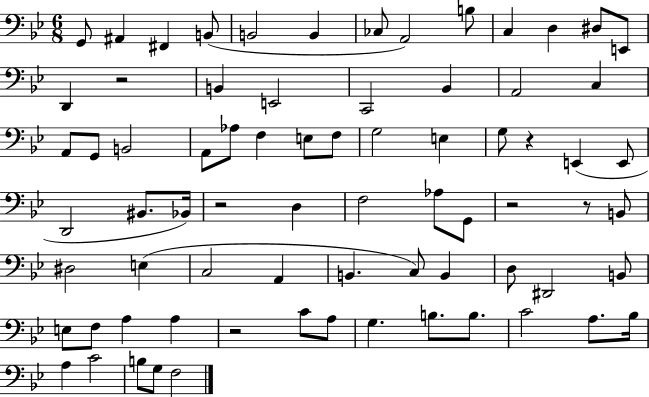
{
  \clef bass
  \numericTimeSignature
  \time 6/8
  \key bes \major
  g,8 ais,4 fis,4 b,8( | b,2 b,4 | ces8 a,2) b8 | c4 d4 dis8 e,8 | \break d,4 r2 | b,4 e,2 | c,2 bes,4 | a,2 c4 | \break a,8 g,8 b,2 | a,8 aes8 f4 e8 f8 | g2 e4 | g8 r4 e,4( e,8 | \break d,2 bis,8. bes,16) | r2 d4 | f2 aes8 g,8 | r2 r8 b,8 | \break dis2 e4( | c2 a,4 | b,4. c8) b,4 | d8 dis,2 b,8 | \break e8 f8 a4 a4 | r2 c'8 a8 | g4. b8. b8. | c'2 a8. bes16 | \break a4 c'2 | b8 g8 f2 | \bar "|."
}